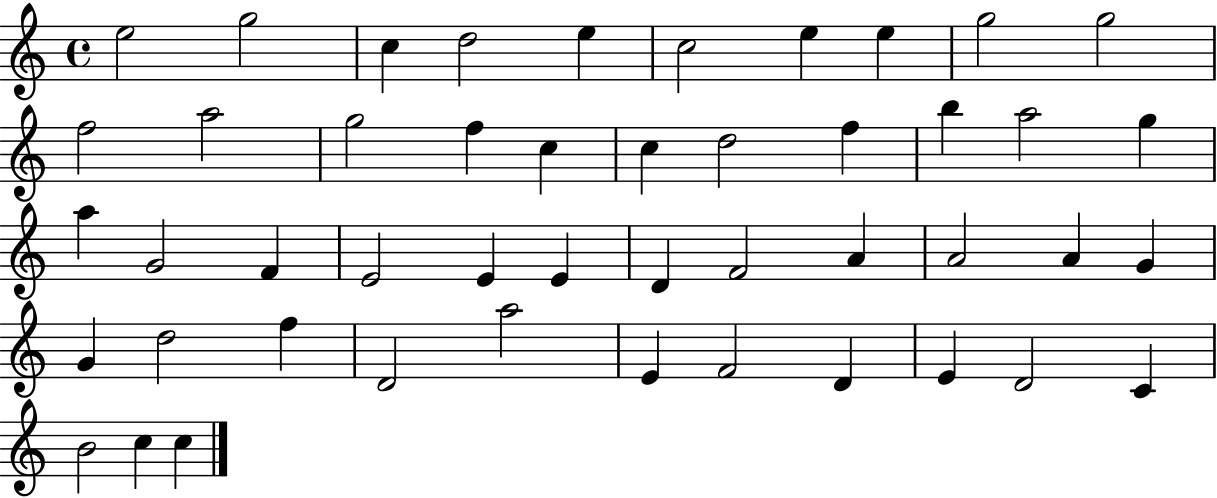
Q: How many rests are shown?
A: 0